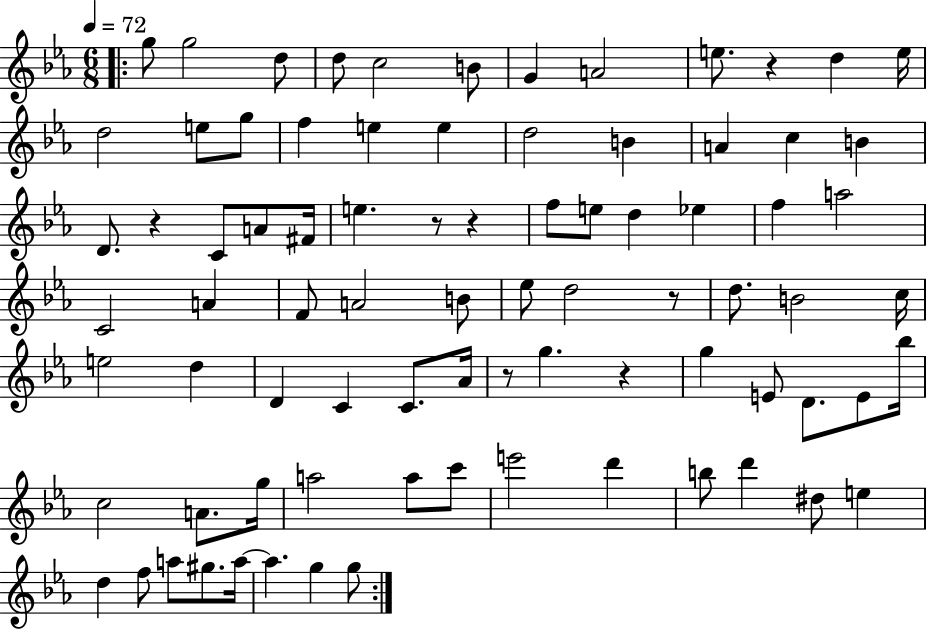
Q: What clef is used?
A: treble